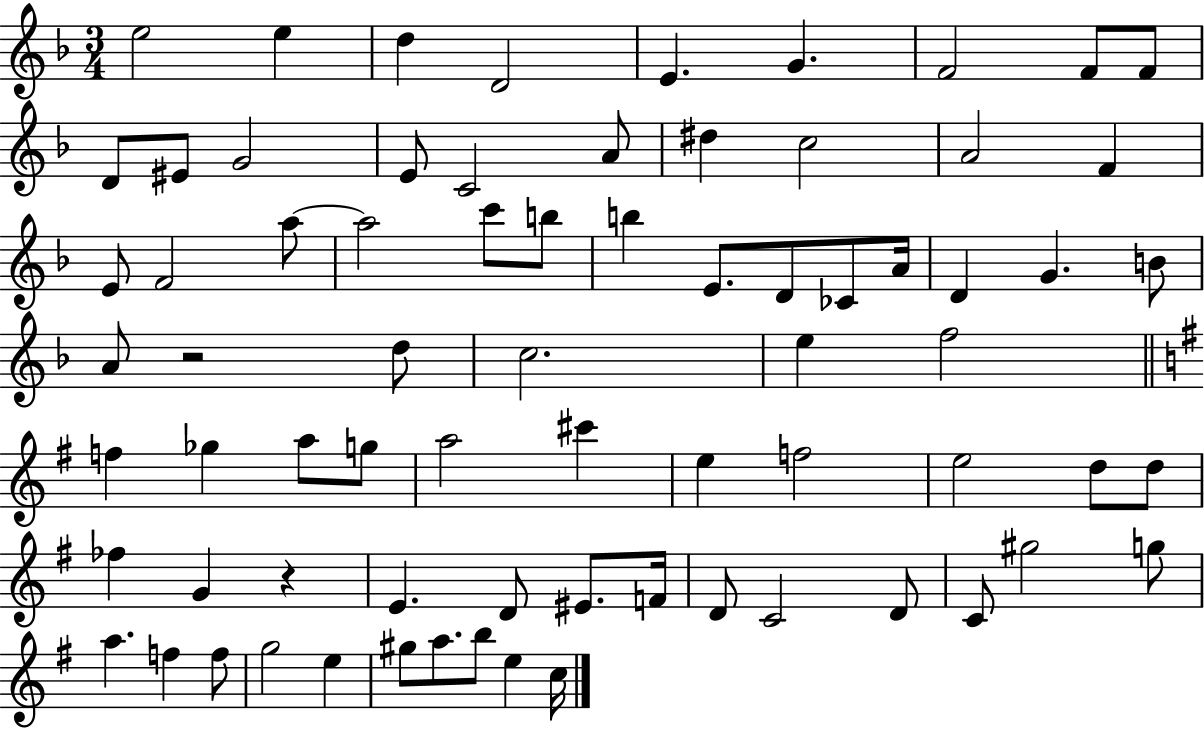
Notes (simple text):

E5/h E5/q D5/q D4/h E4/q. G4/q. F4/h F4/e F4/e D4/e E#4/e G4/h E4/e C4/h A4/e D#5/q C5/h A4/h F4/q E4/e F4/h A5/e A5/h C6/e B5/e B5/q E4/e. D4/e Cb4/e A4/s D4/q G4/q. B4/e A4/e R/h D5/e C5/h. E5/q F5/h F5/q Gb5/q A5/e G5/e A5/h C#6/q E5/q F5/h E5/h D5/e D5/e Fb5/q G4/q R/q E4/q. D4/e E#4/e. F4/s D4/e C4/h D4/e C4/e G#5/h G5/e A5/q. F5/q F5/e G5/h E5/q G#5/e A5/e. B5/e E5/q C5/s